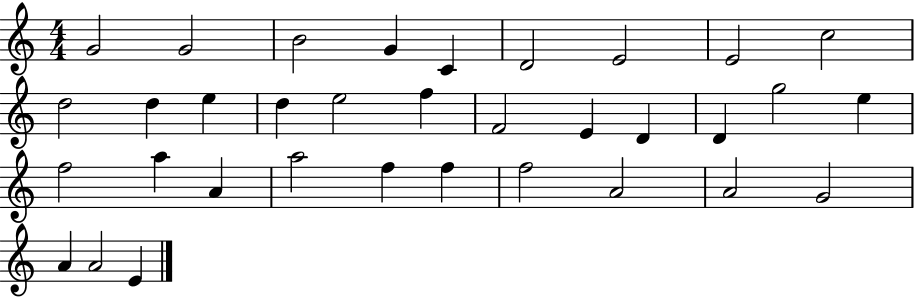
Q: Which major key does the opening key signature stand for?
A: C major